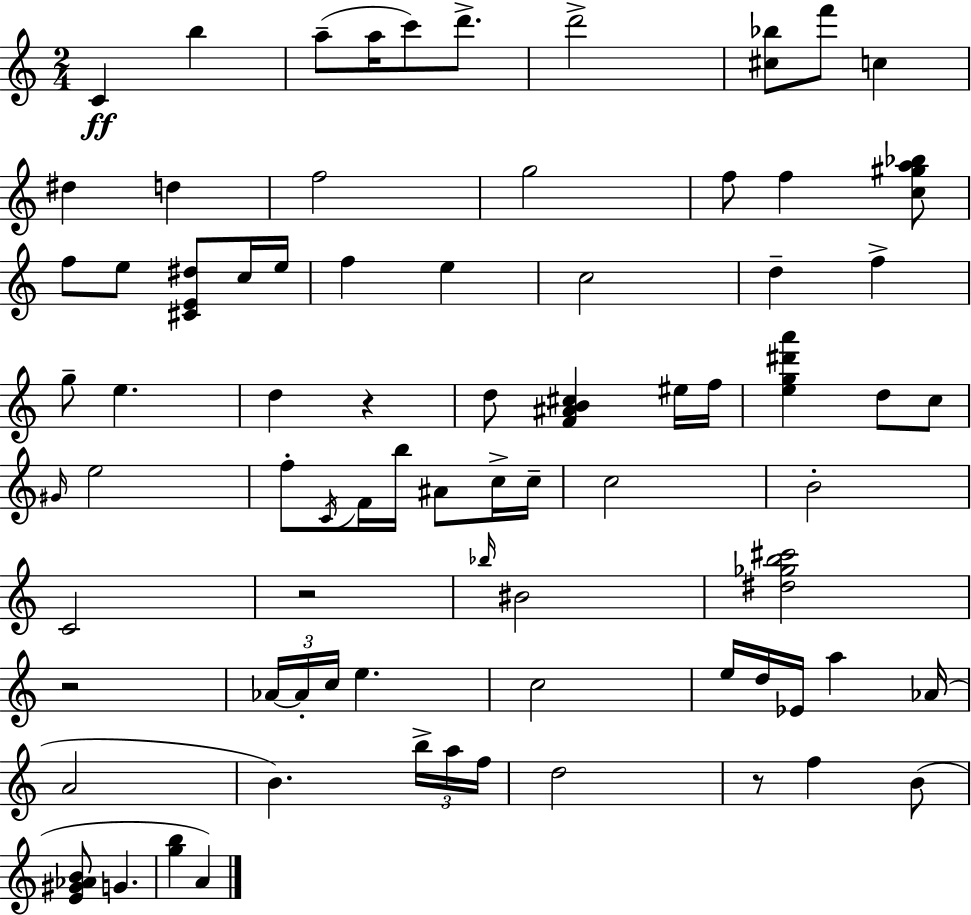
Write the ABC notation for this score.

X:1
T:
M:2/4
L:1/8
K:Am
!ff!C2 b2 | (!tenuto!a a/2 c') !accent!d'3/2 | !accent!d'4 | [^c_b] f' =c2 |
^d2 =d2 | f4 | g4 | f f2 [c^ga_b] |
f e [^CE^d] =c/2 e/2 | f2 e2 | c4 | !tenuto!d2 !accent!f2 |
!tenuto!g e3 | d2 z2 | d [F^AB^c]2 ^e/2 f/2 | [eg^d'a']2 =d c |
{^G/2} e4 | .f {/C/2} F/2 b/2 ^A !accent!c/2 !tenuto!c/2 | c4 | .B4 |
C4 | z4 | {_b/2} ^B4 | [^d_gb^c']4 |
z4 | (3_A/2- ._A/2 c/2 e3 | c4 | e/2 d/2 _E/2 a2 (_A/2 |
A4 | B3) (3!accent!b/2 a/2 f/2 | d4 | z f2 (B |
[E^G_AB] =G3 | [gb]2 A2) |]